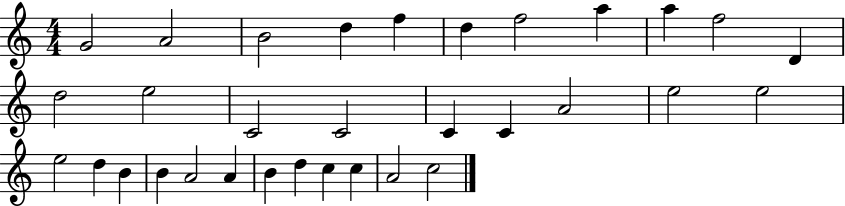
{
  \clef treble
  \numericTimeSignature
  \time 4/4
  \key c \major
  g'2 a'2 | b'2 d''4 f''4 | d''4 f''2 a''4 | a''4 f''2 d'4 | \break d''2 e''2 | c'2 c'2 | c'4 c'4 a'2 | e''2 e''2 | \break e''2 d''4 b'4 | b'4 a'2 a'4 | b'4 d''4 c''4 c''4 | a'2 c''2 | \break \bar "|."
}